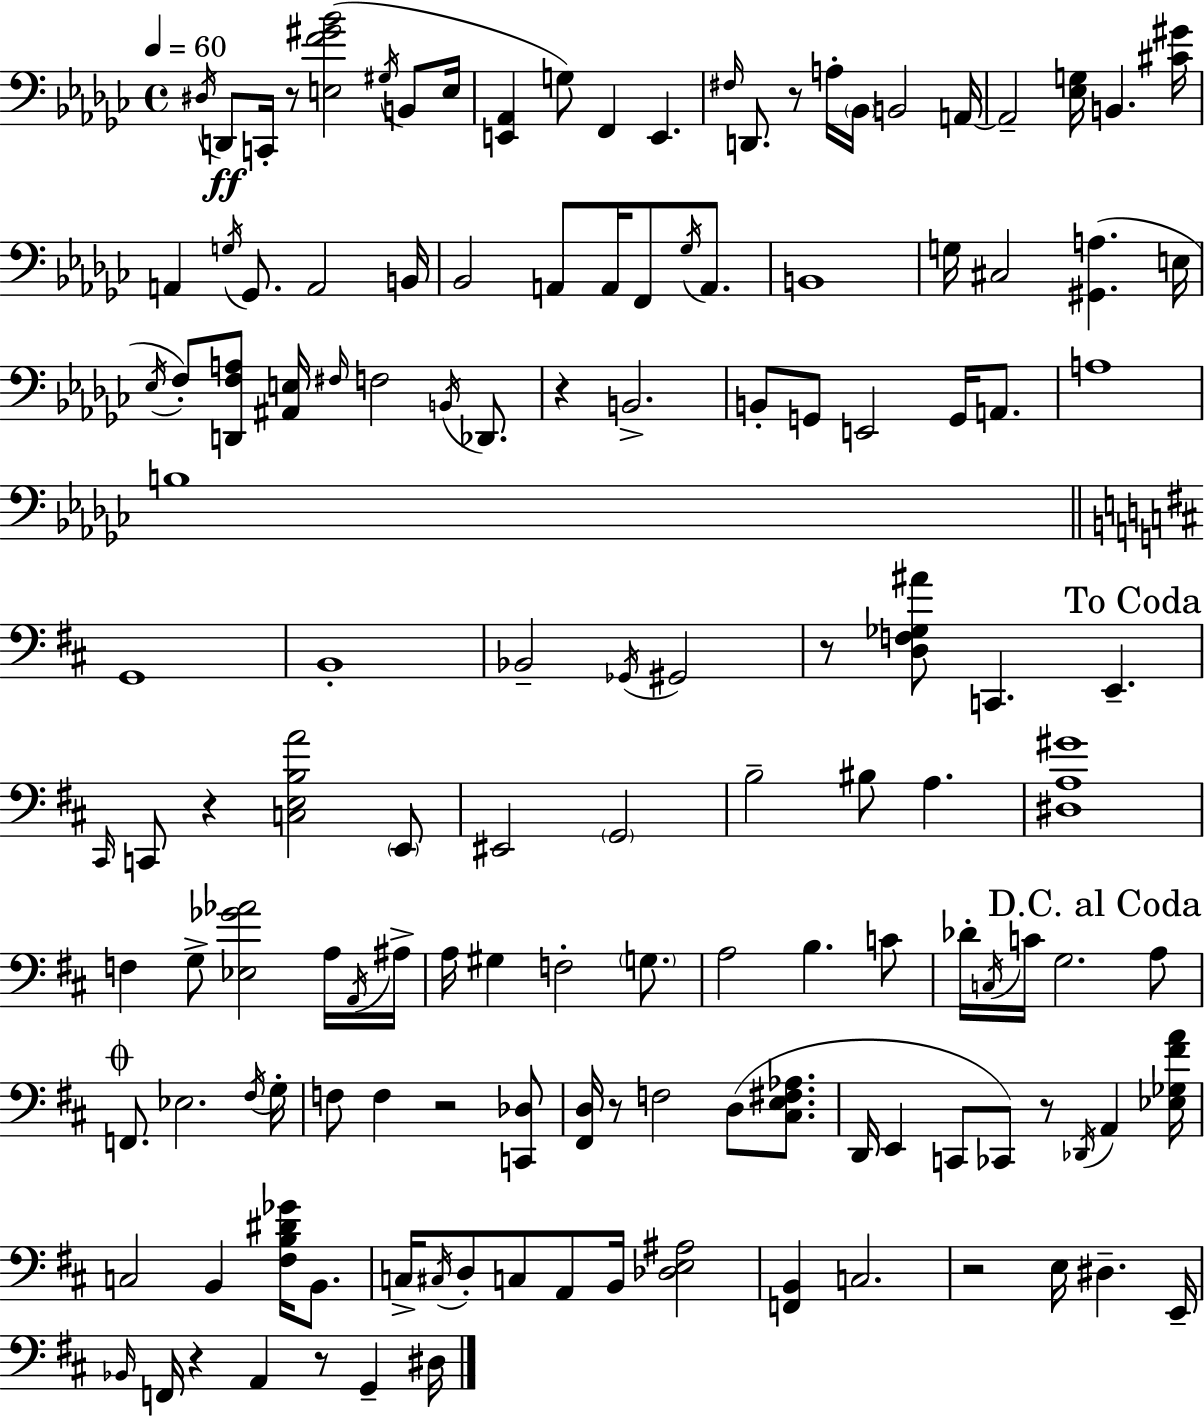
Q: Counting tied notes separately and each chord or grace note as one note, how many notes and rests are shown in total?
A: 139